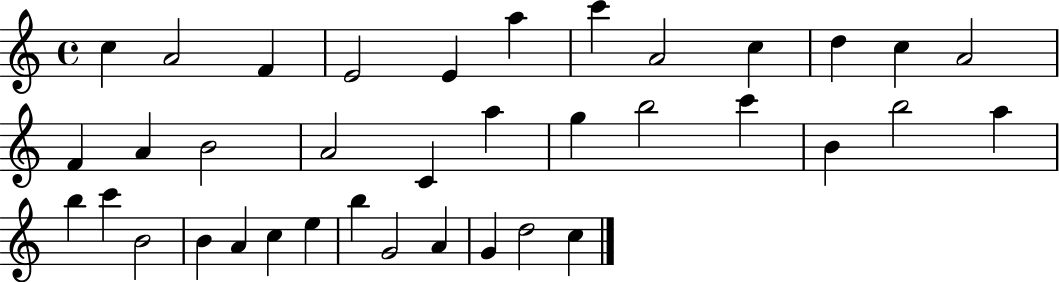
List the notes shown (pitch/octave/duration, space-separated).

C5/q A4/h F4/q E4/h E4/q A5/q C6/q A4/h C5/q D5/q C5/q A4/h F4/q A4/q B4/h A4/h C4/q A5/q G5/q B5/h C6/q B4/q B5/h A5/q B5/q C6/q B4/h B4/q A4/q C5/q E5/q B5/q G4/h A4/q G4/q D5/h C5/q